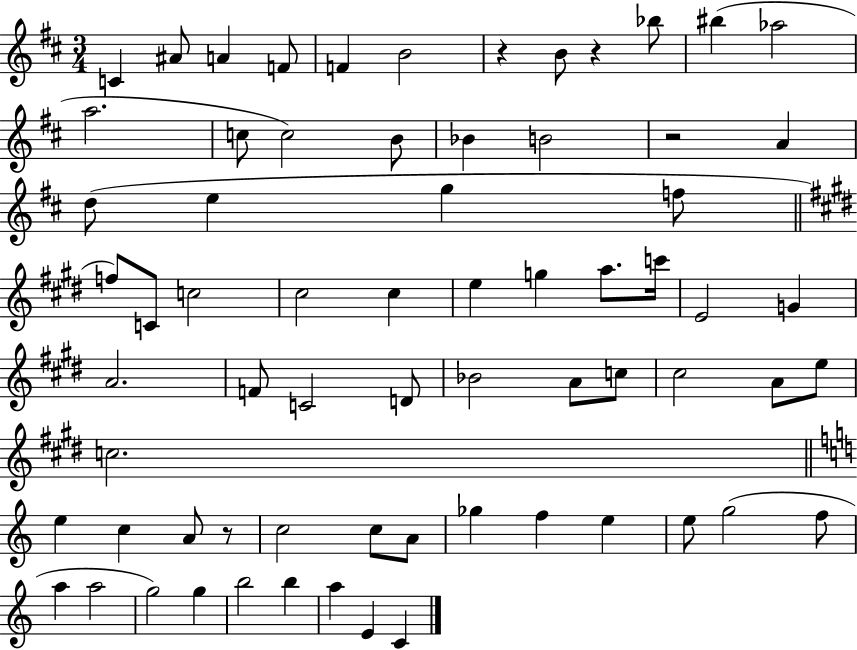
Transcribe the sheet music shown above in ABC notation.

X:1
T:
M:3/4
L:1/8
K:D
=C2 ^A =A2 =F | =F2 B4 | z2 B z2 _b | (^b2 _a4 |
a6 | =c =c4) B | _B2 =B4 | z4 A2 |
(d e2 g2 =f ||
K:E
=f) =C =c4 | c4 c2 | e2 =g2 a3/2 =c'/2 | E4 =G2 |
A6 | =F =C4 =D | _B4 A =c | c4 A e |
=c6 ||
K:Am
e2 c2 A z | c4 c A | _g2 f2 e2 | e (g4 f |
a2 a4 | g4) g2 | b4 b2 | a2 E2 C2 |]